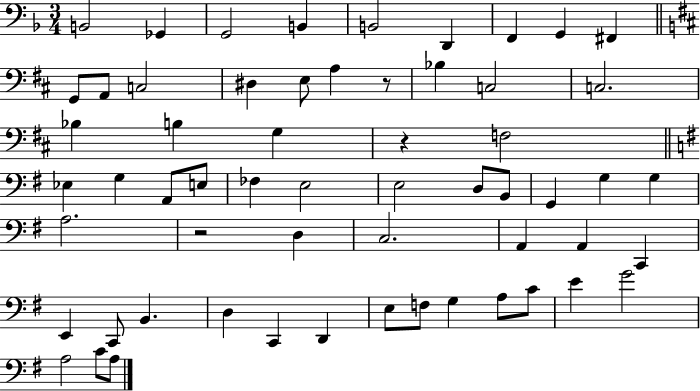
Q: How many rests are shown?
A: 3